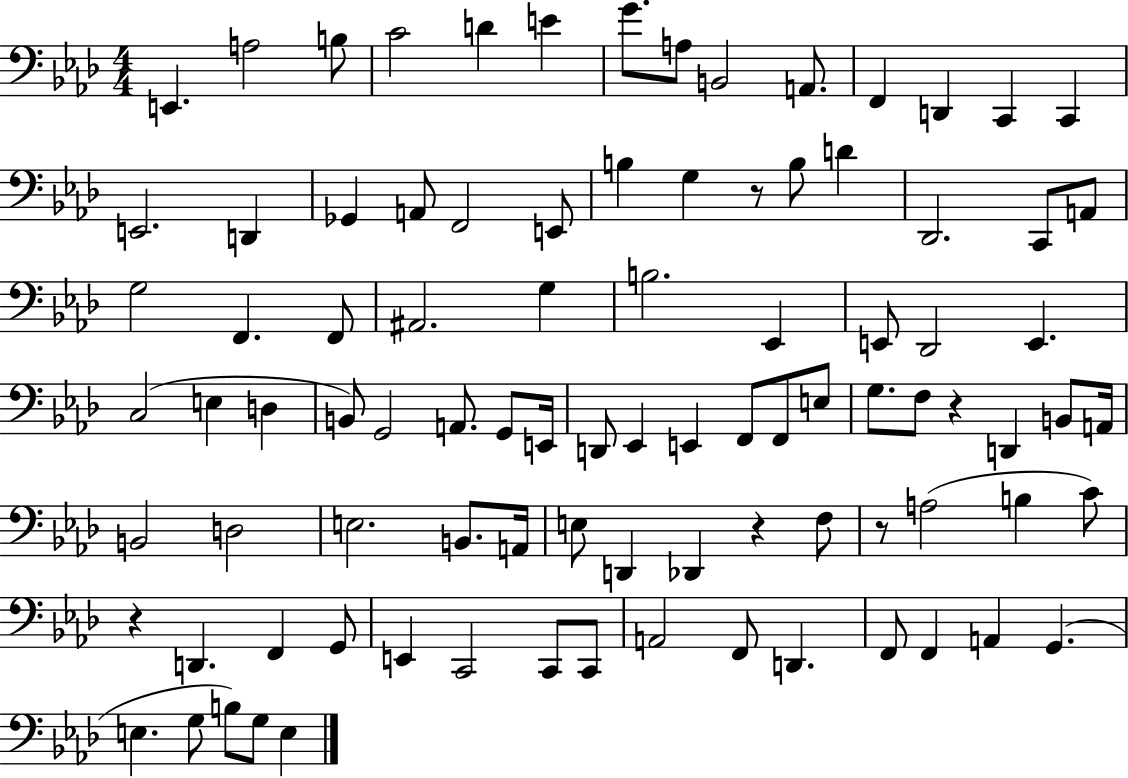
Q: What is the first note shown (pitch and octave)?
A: E2